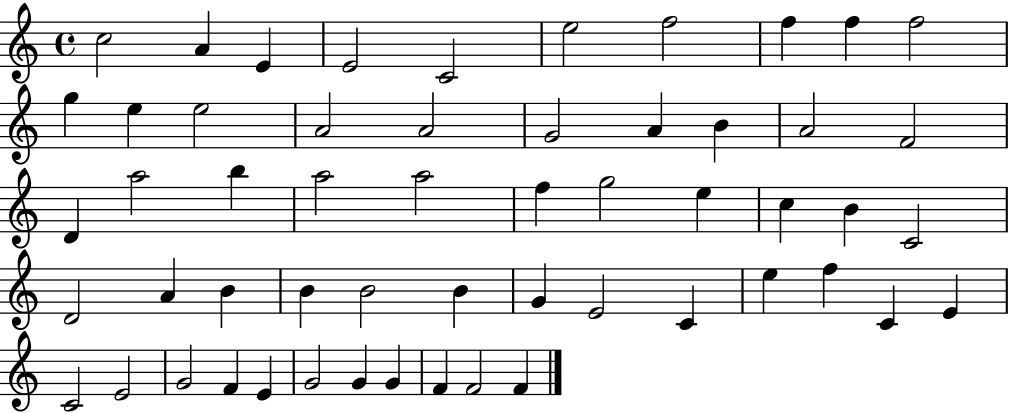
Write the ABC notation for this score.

X:1
T:
M:C
L:1/8
K:C
c4 A2 E2 | E4 C4 | e4 f4 | f2 f2 f4 |
g2 e2 e4 | A4 A4 | G4 A2 B2 | A4 F4 |
D2 a4 b2 | a4 a4 | f2 g4 e2 | c2 B2 C4 |
D4 A2 B2 | B2 B4 B2 | G2 E4 C2 | e2 f2 C2 E2 |
C4 E4 | G4 F2 E2 | G4 G2 G2 | F2 F4 F2 |]